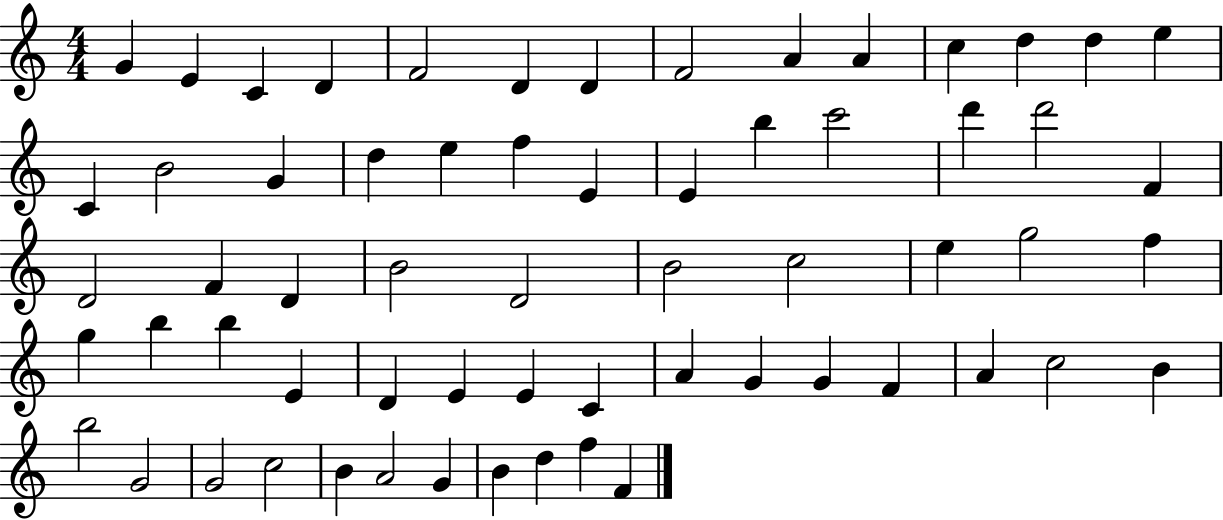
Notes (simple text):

G4/q E4/q C4/q D4/q F4/h D4/q D4/q F4/h A4/q A4/q C5/q D5/q D5/q E5/q C4/q B4/h G4/q D5/q E5/q F5/q E4/q E4/q B5/q C6/h D6/q D6/h F4/q D4/h F4/q D4/q B4/h D4/h B4/h C5/h E5/q G5/h F5/q G5/q B5/q B5/q E4/q D4/q E4/q E4/q C4/q A4/q G4/q G4/q F4/q A4/q C5/h B4/q B5/h G4/h G4/h C5/h B4/q A4/h G4/q B4/q D5/q F5/q F4/q